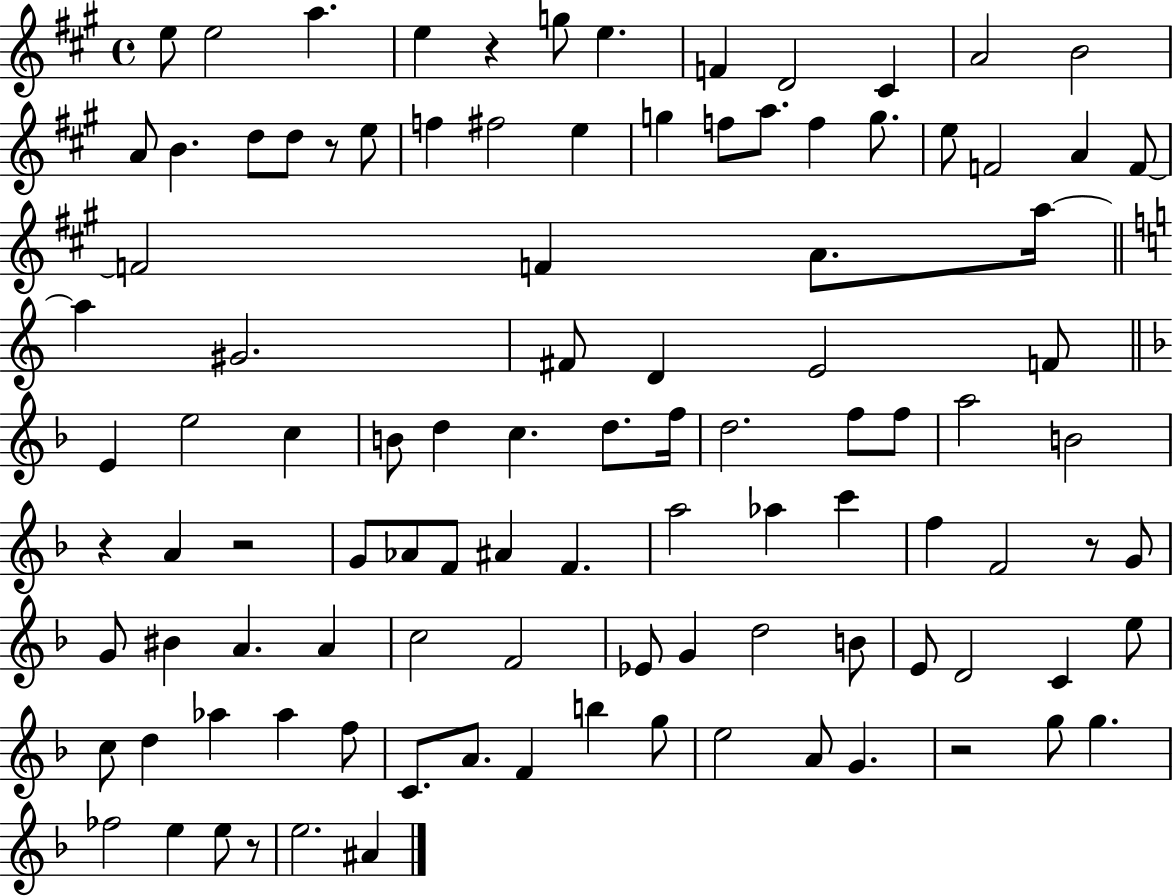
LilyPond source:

{
  \clef treble
  \time 4/4
  \defaultTimeSignature
  \key a \major
  e''8 e''2 a''4. | e''4 r4 g''8 e''4. | f'4 d'2 cis'4 | a'2 b'2 | \break a'8 b'4. d''8 d''8 r8 e''8 | f''4 fis''2 e''4 | g''4 f''8 a''8. f''4 g''8. | e''8 f'2 a'4 f'8~ | \break f'2 f'4 a'8. a''16~ | \bar "||" \break \key c \major a''4 gis'2. | fis'8 d'4 e'2 f'8 | \bar "||" \break \key d \minor e'4 e''2 c''4 | b'8 d''4 c''4. d''8. f''16 | d''2. f''8 f''8 | a''2 b'2 | \break r4 a'4 r2 | g'8 aes'8 f'8 ais'4 f'4. | a''2 aes''4 c'''4 | f''4 f'2 r8 g'8 | \break g'8 bis'4 a'4. a'4 | c''2 f'2 | ees'8 g'4 d''2 b'8 | e'8 d'2 c'4 e''8 | \break c''8 d''4 aes''4 aes''4 f''8 | c'8. a'8. f'4 b''4 g''8 | e''2 a'8 g'4. | r2 g''8 g''4. | \break fes''2 e''4 e''8 r8 | e''2. ais'4 | \bar "|."
}